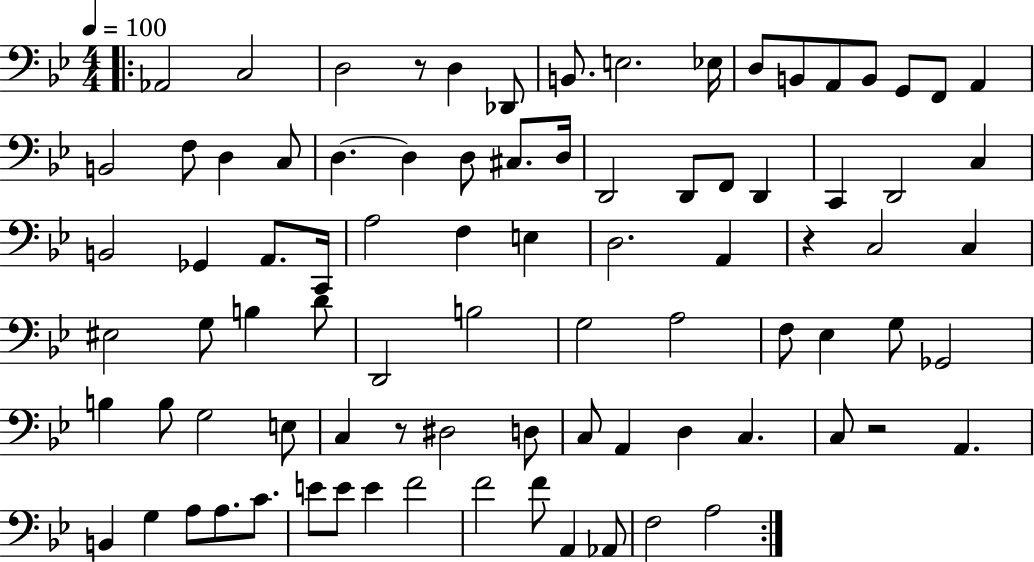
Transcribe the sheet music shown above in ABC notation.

X:1
T:
M:4/4
L:1/8
Q:1/4=100
K:Bb clef=bass
|: _A,,4 C,4 | D,4 z D,2 _D,, | =B,,3/2 =E,6 _E,/2 | D, =B,, A,, =B,, G,, F,, A,,2 |
=B,,4 F, D,2 C, | D,3- D,2 D, ^C,3/2 D,/2 | D,,4 D,, F,, D,,2 | C,,2 D,,4 C,2 |
=B,,4 _G,,2 A,,3/2 C,,/2 | A,4 F,2 =E,2 | D,6 A,,2 | z2 C,4 C,2 |
^E,4 G, =B,2 D | D,,4 =B,4 | G,4 A,4 | F, E,2 G, _G,,4 |
=B,2 =B, G,4 =E, | C,2 z ^D,4 =D, | C, A,,2 D,2 C,3 | C, z4 A,,3 |
=B,,2 G,2 A, A,3/2 C3/2 | =E =E =E2 F4 | F4 F A,,2 _A,, | F,4 A,4 :|